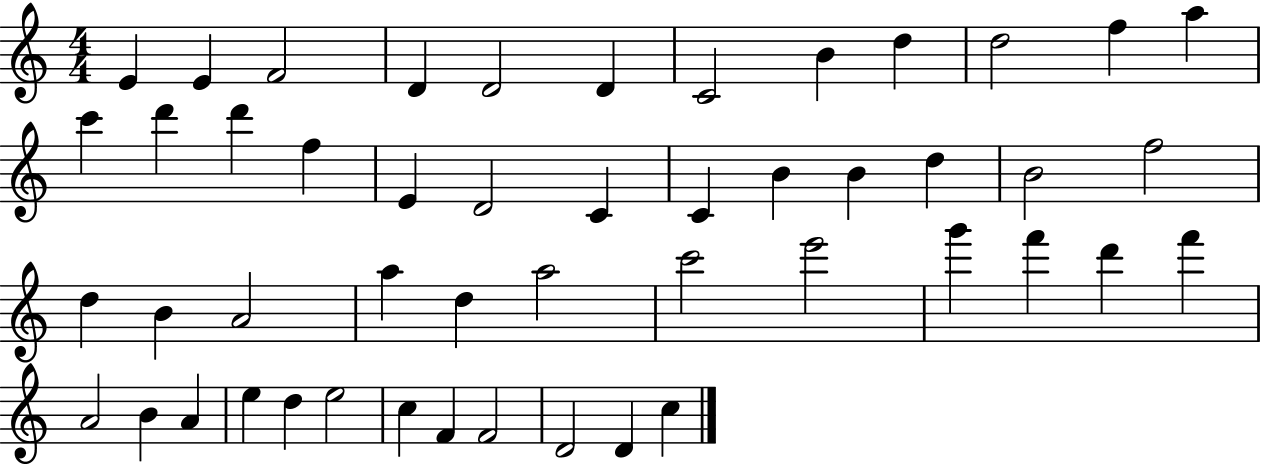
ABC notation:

X:1
T:
M:4/4
L:1/8
K:C
E2 E2 F4 | D2 D4 D2 | C4 B2 d2 | d4 f2 a2 |
c'2 d'2 d'2 f2 | E2 D4 C2 | C2 B2 B2 d2 | B4 f4 |
d2 B2 A4 | a2 d2 a4 | c'4 e'4 | g'2 f'2 d'2 f'2 |
A4 B2 A2 | e2 d2 e4 | c2 F2 F4 | D4 D2 c2 |]